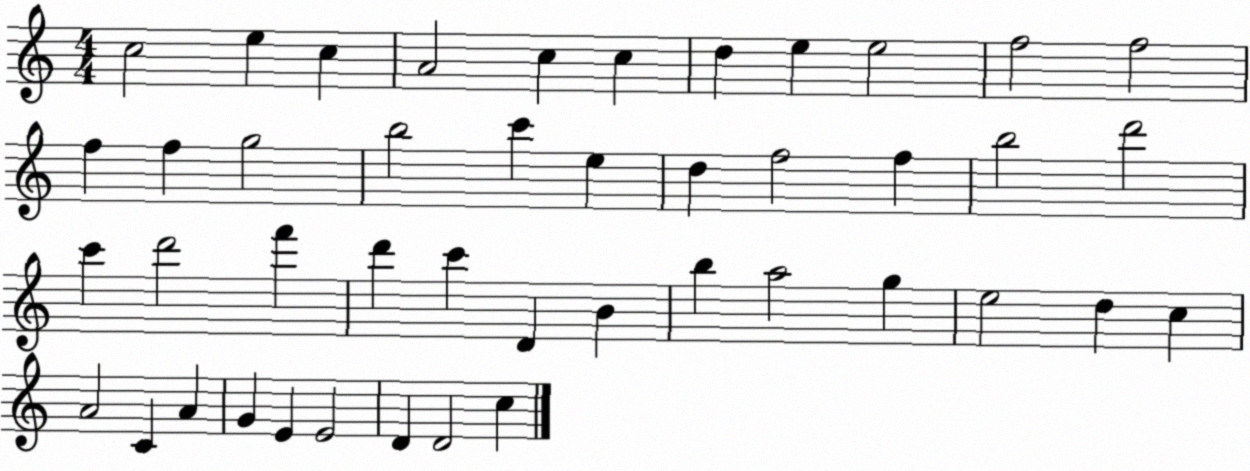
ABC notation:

X:1
T:
M:4/4
L:1/8
K:C
c4 e2 c2 | A4 c2 c2 | d2 e2 e4 | f4 f4 |
f2 f2 g4 | b4 c'2 e2 | d2 f4 f2 | b4 d'4 |
c'2 d'4 f'2 | d'2 c'2 D2 B2 | b2 a4 g2 | e4 d2 c2 |
A4 C2 A2 | G2 E2 E4 | D2 D4 c2 |]